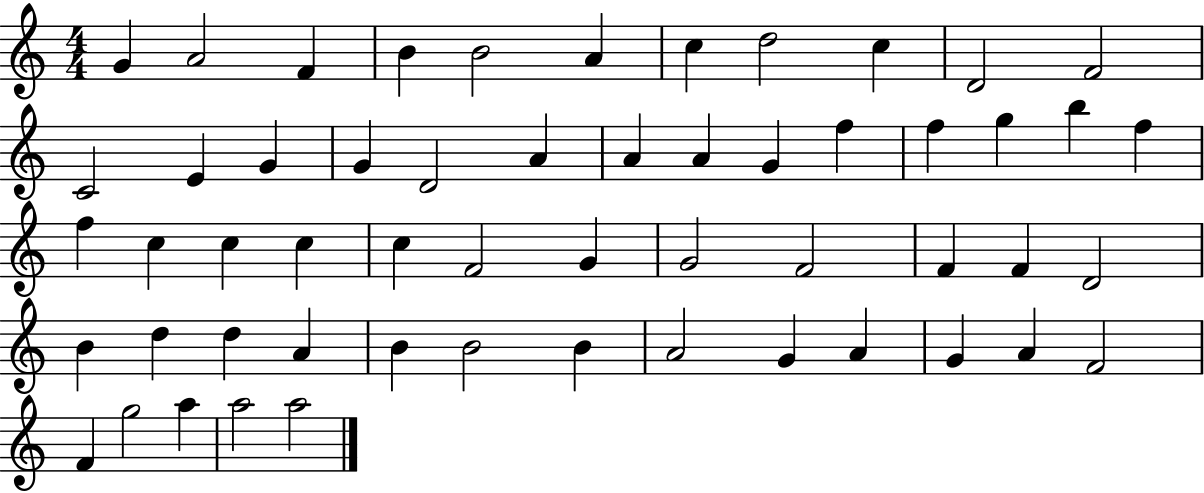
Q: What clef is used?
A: treble